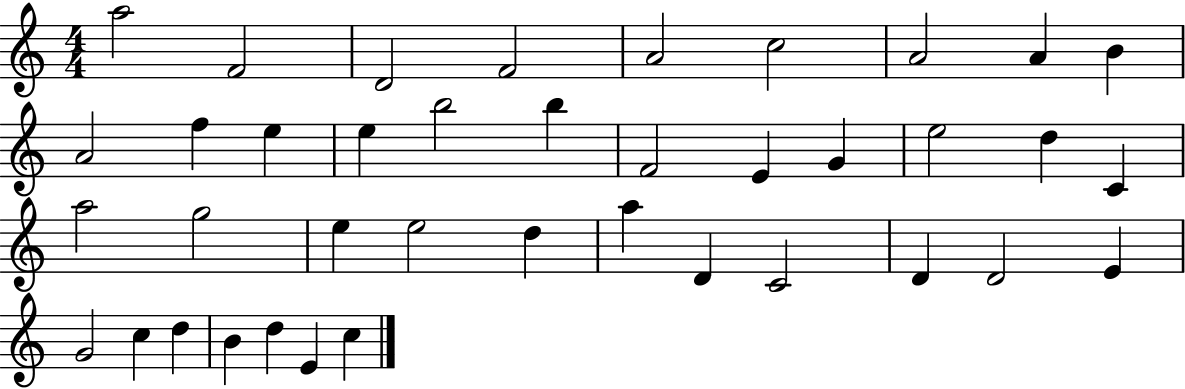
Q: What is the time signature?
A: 4/4